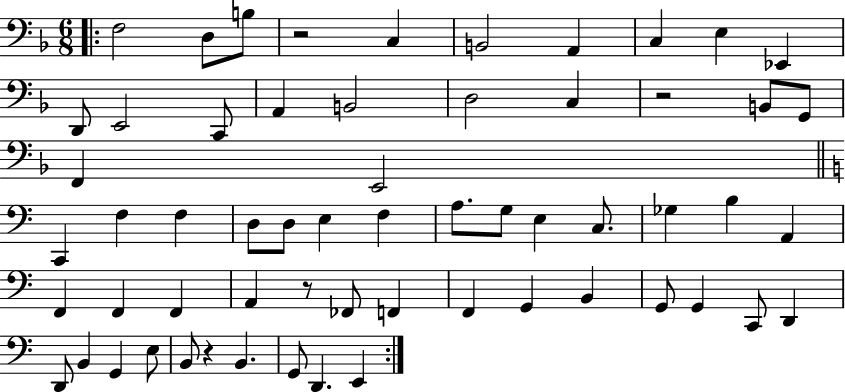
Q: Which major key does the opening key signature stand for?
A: F major